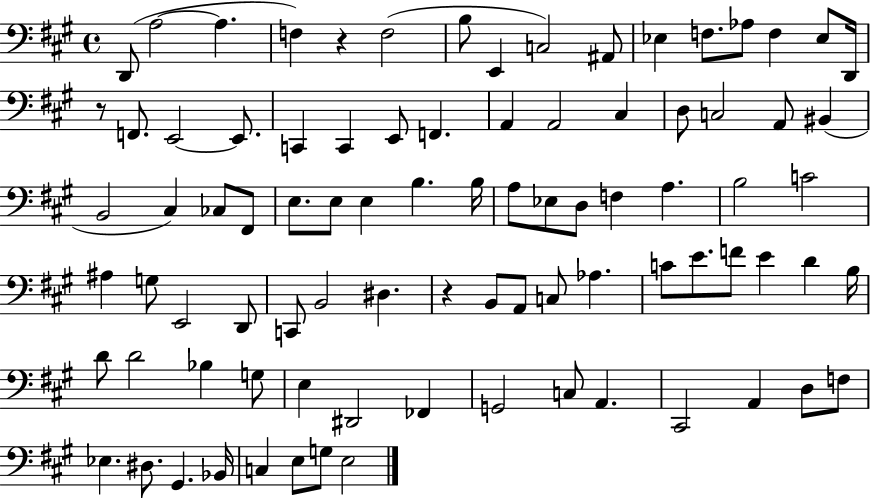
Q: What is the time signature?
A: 4/4